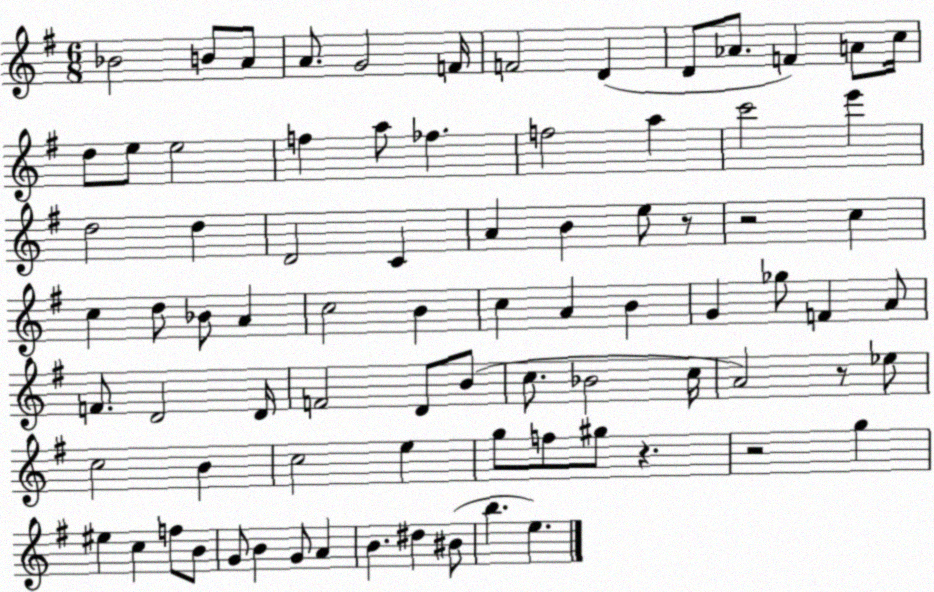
X:1
T:
M:6/8
L:1/8
K:G
_B4 =B A | A3/2 G4 =F/2 | =F4 (D2 | D _A3/2 =F2) =A c/2 |
d e e4 | =f2 a _f3 | =f4 a2 | c'4 e'2 |
d4 d2 | D4 C2 | A2 B2 e z | z4 c2 |
c2 d _B A2 | c4 B2 | c2 A2 B2 | G2 _g =F2 A |
=F3/2 D4 D/2 | =F4 D (B | c3/2 _B4 c/2 | A4) z _e |
c4 B2 | c4 e2 | g =f ^g z3 | z4 g2 |
^e2 c2 =f B | G B2 G A2 | B3 ^d2 (^B | b3 e3) |]